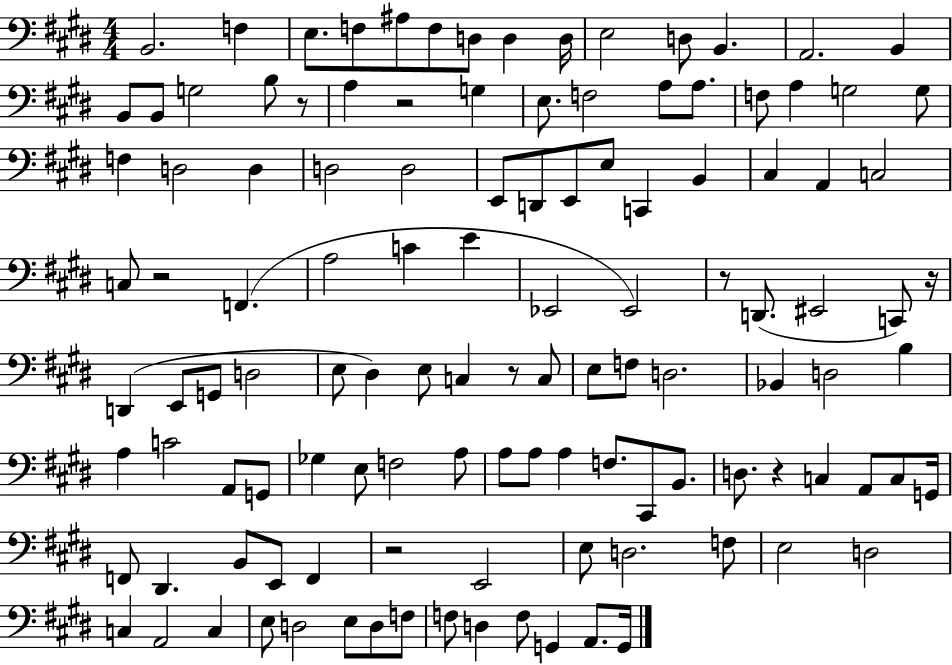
{
  \clef bass
  \numericTimeSignature
  \time 4/4
  \key e \major
  b,2. f4 | e8. f8 ais8 f8 d8 d4 d16 | e2 d8 b,4. | a,2. b,4 | \break b,8 b,8 g2 b8 r8 | a4 r2 g4 | e8. f2 a8 a8. | f8 a4 g2 g8 | \break f4 d2 d4 | d2 d2 | e,8 d,8 e,8 e8 c,4 b,4 | cis4 a,4 c2 | \break c8 r2 f,4.( | a2 c'4 e'4 | ees,2 ees,2) | r8 d,8.( eis,2 c,8) r16 | \break d,4( e,8 g,8 d2 | e8 dis4) e8 c4 r8 c8 | e8 f8 d2. | bes,4 d2 b4 | \break a4 c'2 a,8 g,8 | ges4 e8 f2 a8 | a8 a8 a4 f8. cis,8 b,8. | d8. r4 c4 a,8 c8 g,16 | \break f,8 dis,4. b,8 e,8 f,4 | r2 e,2 | e8 d2. f8 | e2 d2 | \break c4 a,2 c4 | e8 d2 e8 d8 f8 | f8 d4 f8 g,4 a,8. g,16 | \bar "|."
}